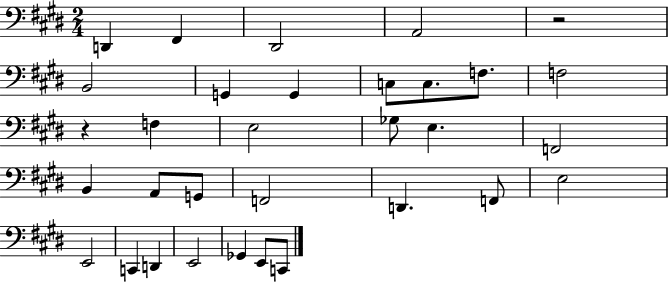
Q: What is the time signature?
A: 2/4